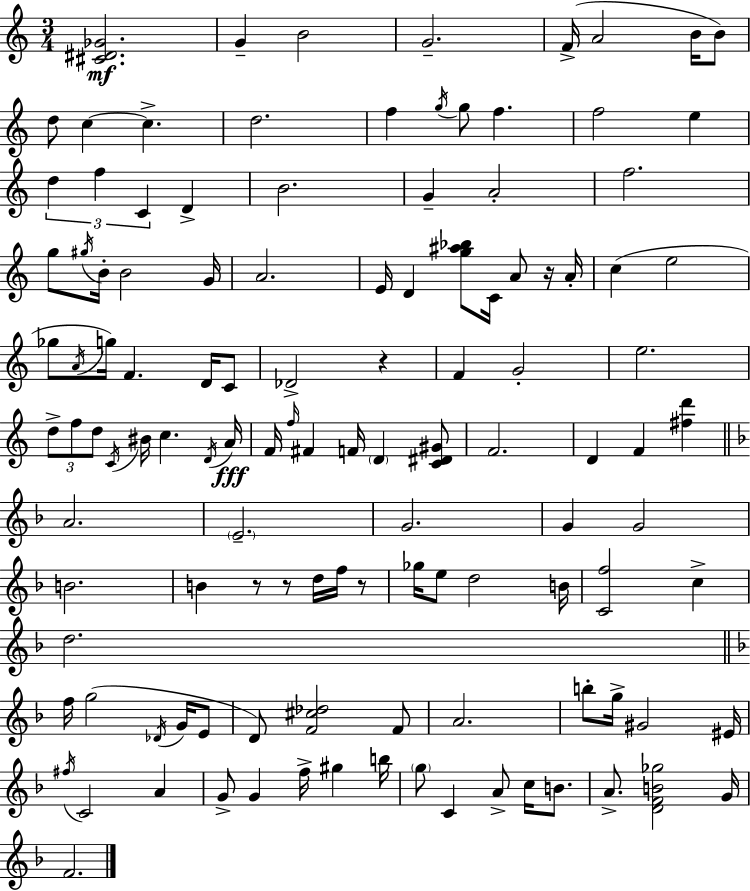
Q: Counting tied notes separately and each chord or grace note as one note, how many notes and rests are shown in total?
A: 119